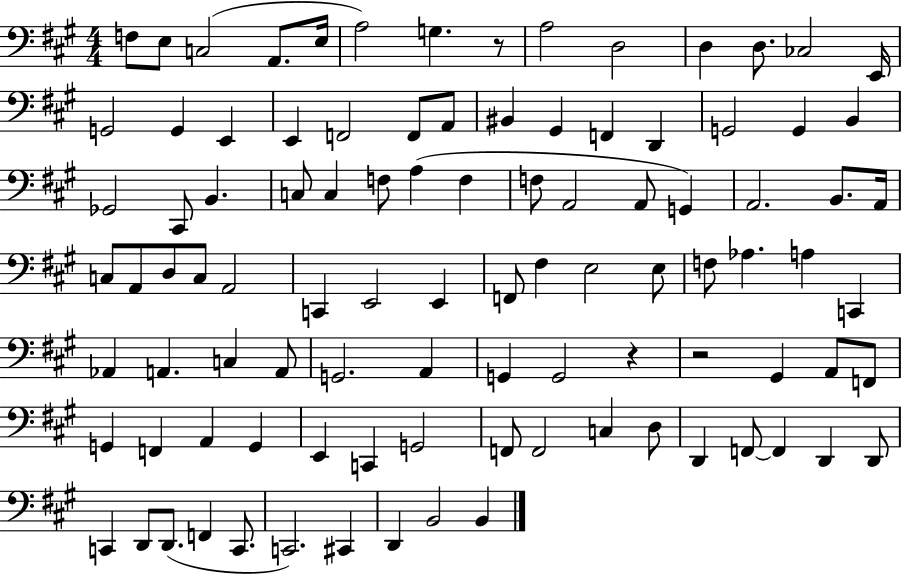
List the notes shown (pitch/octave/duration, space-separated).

F3/e E3/e C3/h A2/e. E3/s A3/h G3/q. R/e A3/h D3/h D3/q D3/e. Cb3/h E2/s G2/h G2/q E2/q E2/q F2/h F2/e A2/e B#2/q G#2/q F2/q D2/q G2/h G2/q B2/q Gb2/h C#2/e B2/q. C3/e C3/q F3/e A3/q F3/q F3/e A2/h A2/e G2/q A2/h. B2/e. A2/s C3/e A2/e D3/e C3/e A2/h C2/q E2/h E2/q F2/e F#3/q E3/h E3/e F3/e Ab3/q. A3/q C2/q Ab2/q A2/q. C3/q A2/e G2/h. A2/q G2/q G2/h R/q R/h G#2/q A2/e F2/e G2/q F2/q A2/q G2/q E2/q C2/q G2/h F2/e F2/h C3/q D3/e D2/q F2/e F2/q D2/q D2/e C2/q D2/e D2/e. F2/q C2/e. C2/h. C#2/q D2/q B2/h B2/q